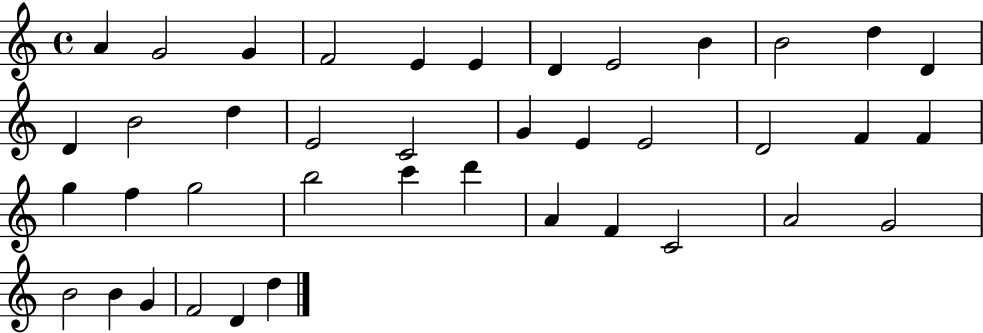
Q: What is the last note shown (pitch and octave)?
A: D5